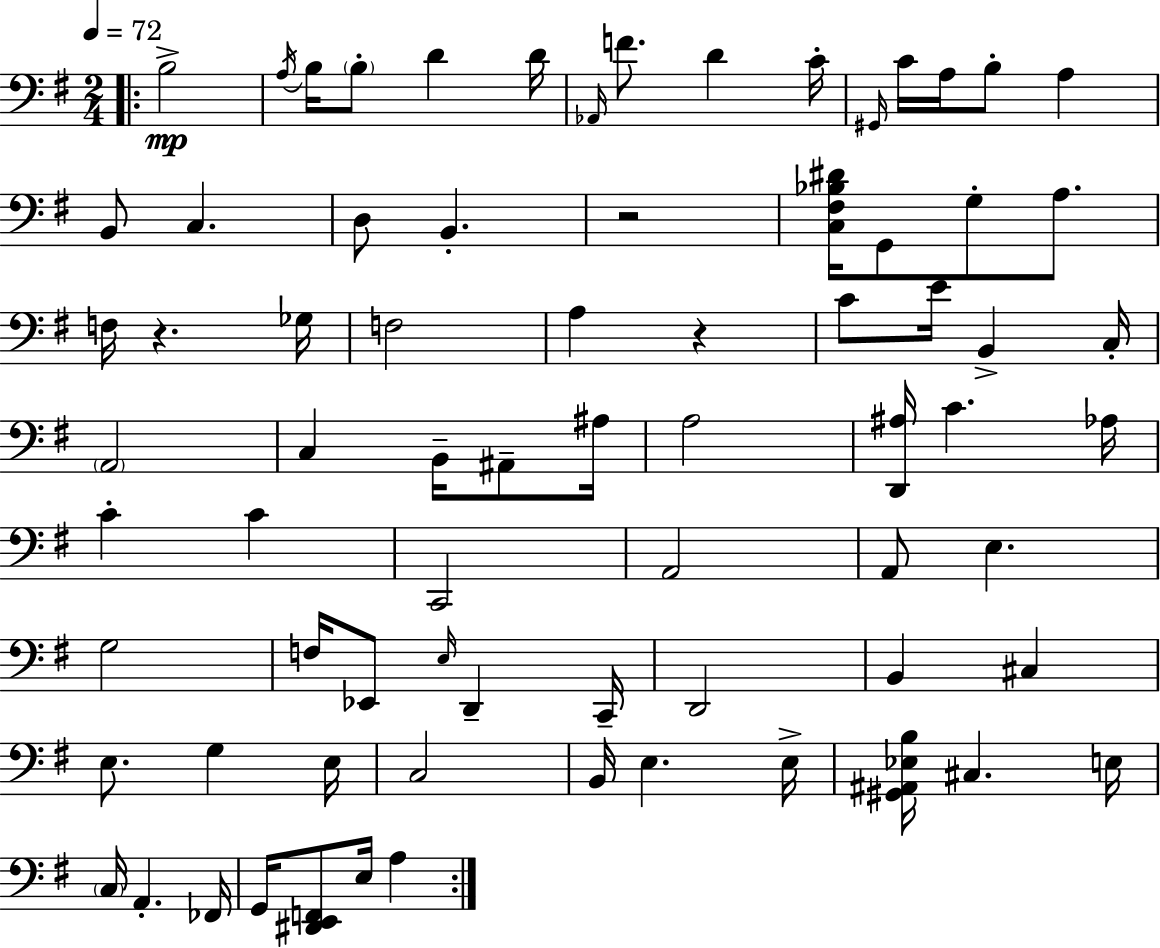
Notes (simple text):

B3/h {A3/s} B3/s B3/e D4/q D4/s {Ab2/s} F4/e. D4/q C4/s {G#2/s} C4/s A3/s B3/e A3/q B2/e C3/q. D3/e B2/q. R/h [C3,F#3,Bb3,D#4]/s G2/e G3/e A3/e. F3/s R/q. Gb3/s F3/h A3/q R/q C4/e E4/s B2/q C3/s A2/h C3/q B2/s A#2/e A#3/s A3/h [D2,A#3]/s C4/q. Ab3/s C4/q C4/q C2/h A2/h A2/e E3/q. G3/h F3/s Eb2/e {E3/s} D2/q C2/s D2/h B2/q C#3/q E3/e. G3/q E3/s C3/h B2/s E3/q. E3/s [G#2,A#2,Eb3,B3]/s C#3/q. E3/s C3/s A2/q. Fb2/s G2/s [D#2,E2,F2]/e E3/s A3/q